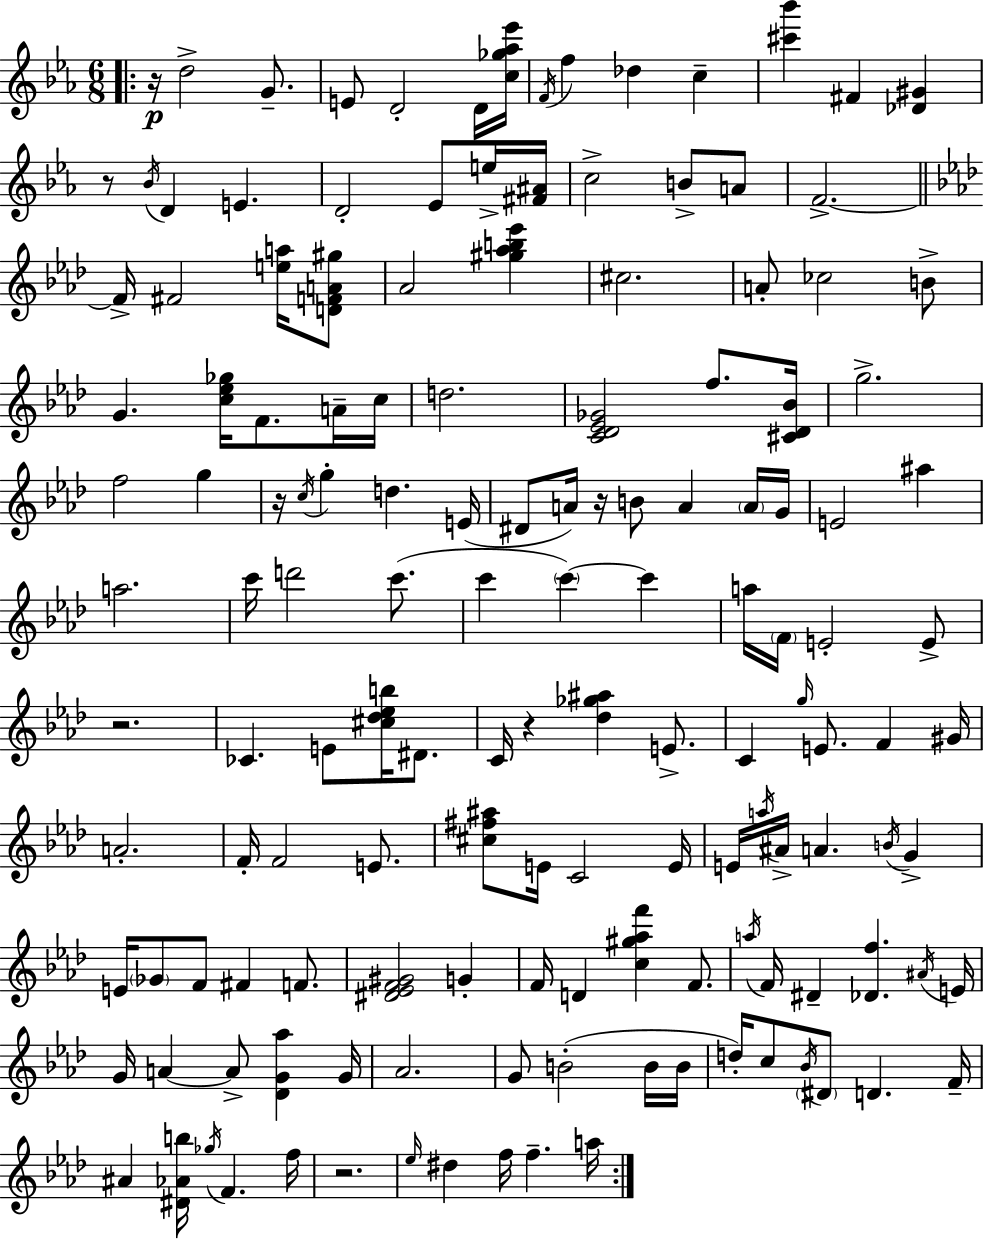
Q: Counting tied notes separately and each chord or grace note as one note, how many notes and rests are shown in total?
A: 145